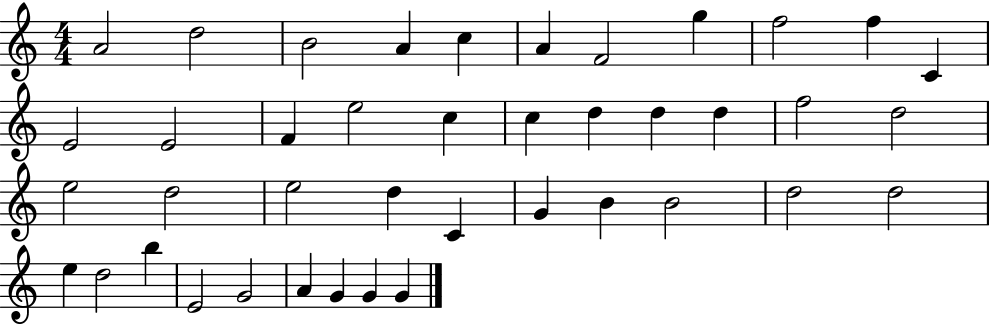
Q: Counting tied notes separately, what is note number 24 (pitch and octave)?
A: D5